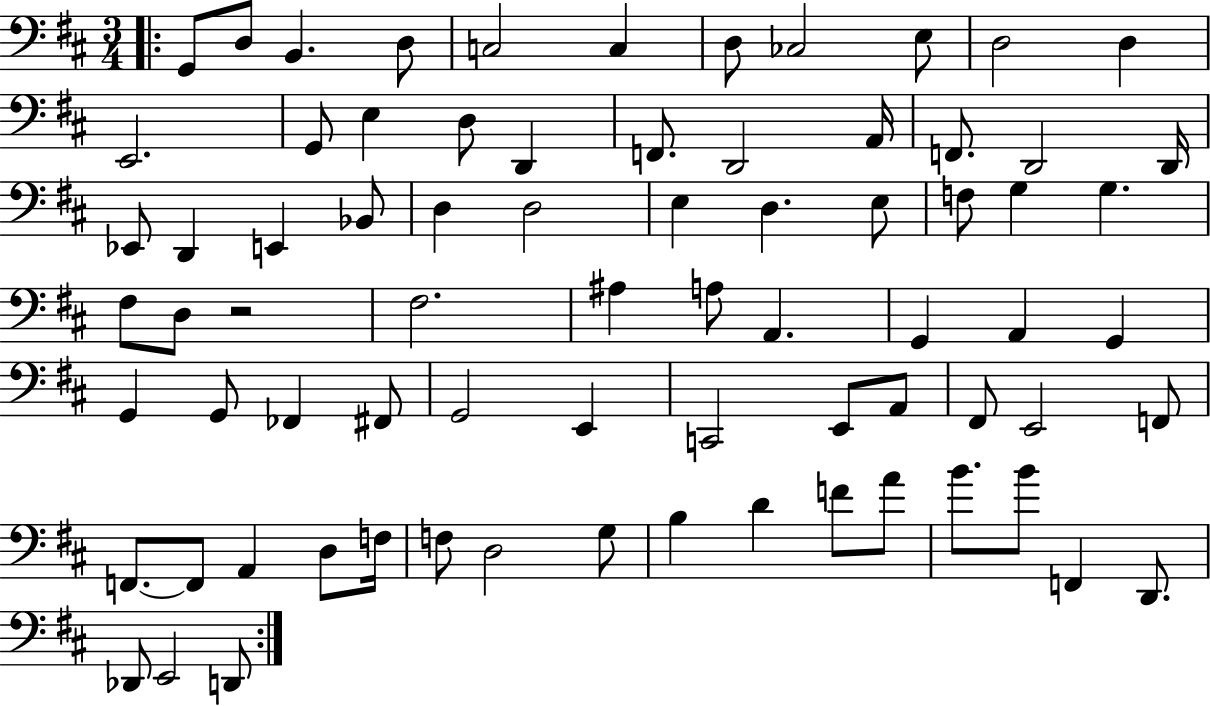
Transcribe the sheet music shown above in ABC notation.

X:1
T:
M:3/4
L:1/8
K:D clef=bass
|: G,, D, B,,3 D, | =C,4 =C,2 | D, _C,4 E, | D,4 D,2 |
E,,6 | G,, E,2 D, D,,2 | =F,,3/2 D,,4 A,,/2 | =F,,3/2 D,,4 D,,/2 |
_E,, D,,2 =E,,2 _B,, | D,2 D,4 | E,2 D,3 E, | =F, G,2 G,3 |
F, D, z4 | F,6 | ^A,2 =A, =A,,3 | G,,2 A,,2 G,,2 |
G,,2 G,, _F,,2 ^F,, | G,,4 E,,2 | =C,,4 E,, A,, | F,, E,,4 =F,, |
=F,,3/2- =F,, A,,2 D, =F,/2 | =F, D,4 G, | B,2 D2 =F A | B3/2 B =F,,2 D,,3/2 |
_D,, E,,4 =D,, :|